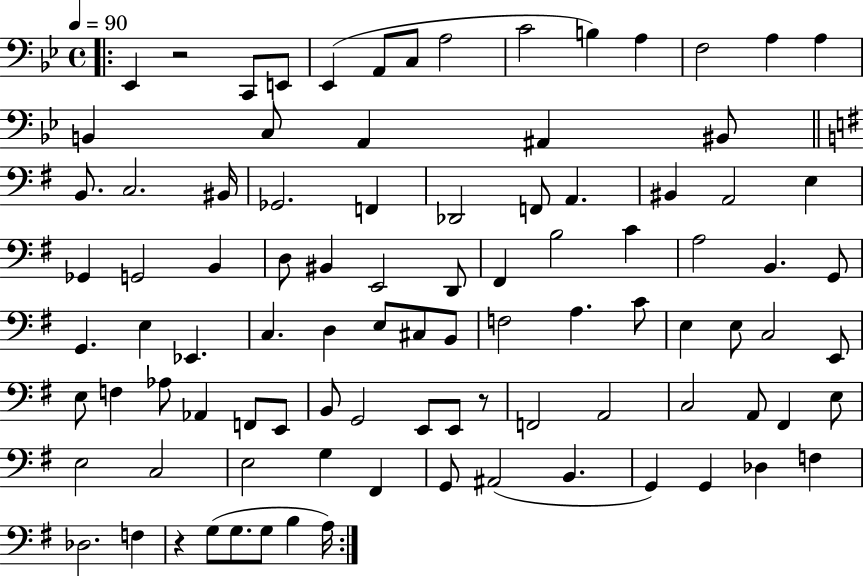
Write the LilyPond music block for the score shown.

{
  \clef bass
  \time 4/4
  \defaultTimeSignature
  \key bes \major
  \tempo 4 = 90
  \repeat volta 2 { \bar ".|:" ees,4 r2 c,8 e,8 | ees,4( a,8 c8 a2 | c'2 b4) a4 | f2 a4 a4 | \break b,4 c8 a,4 ais,4 bis,8 | \bar "||" \break \key e \minor b,8. c2. bis,16 | ges,2. f,4 | des,2 f,8 a,4. | bis,4 a,2 e4 | \break ges,4 g,2 b,4 | d8 bis,4 e,2 d,8 | fis,4 b2 c'4 | a2 b,4. g,8 | \break g,4. e4 ees,4. | c4. d4 e8 cis8 b,8 | f2 a4. c'8 | e4 e8 c2 e,8 | \break e8 f4 aes8 aes,4 f,8 e,8 | b,8 g,2 e,8 e,8 r8 | f,2 a,2 | c2 a,8 fis,4 e8 | \break e2 c2 | e2 g4 fis,4 | g,8 ais,2( b,4. | g,4) g,4 des4 f4 | \break des2. f4 | r4 g8( g8. g8 b4 a16) | }
}